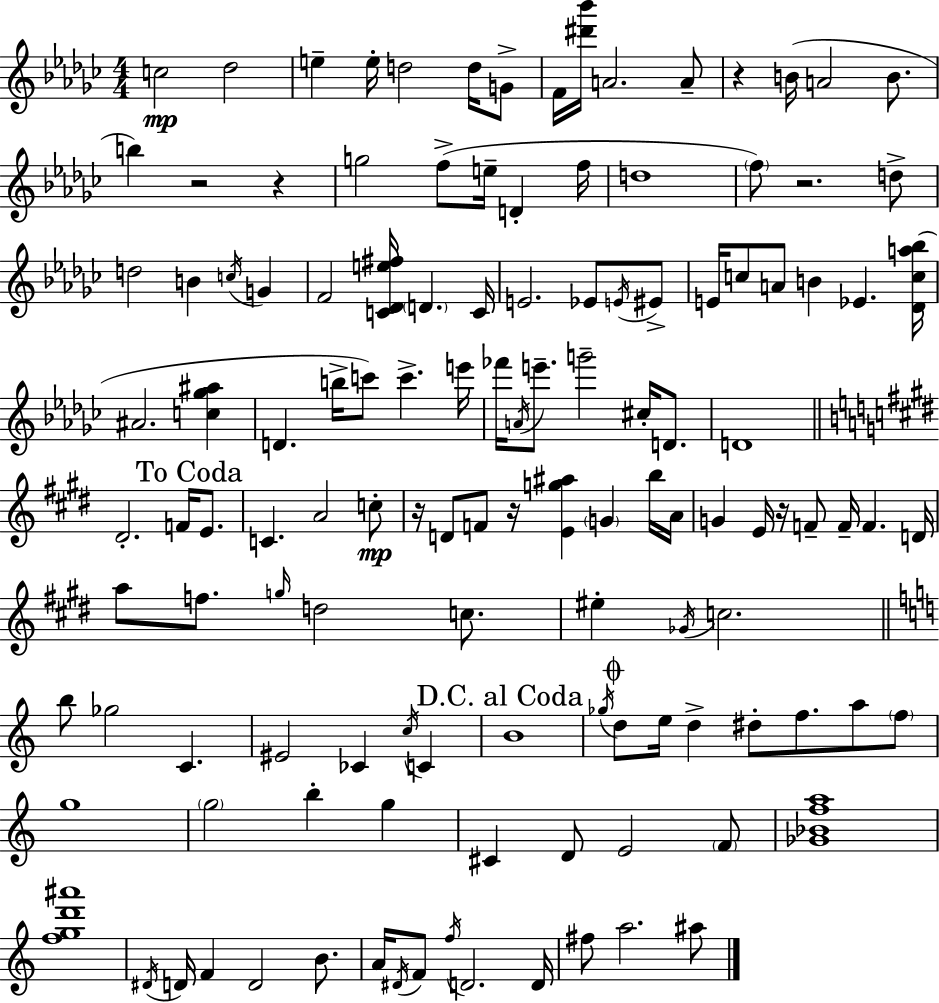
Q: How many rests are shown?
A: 7